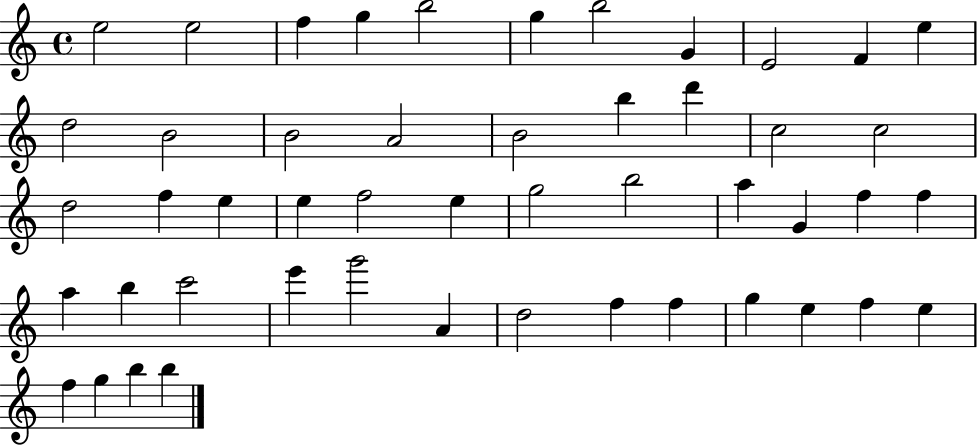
X:1
T:
M:C
L:1/8
K:C
e4 e4 | f2 g2 b4 | g2 b4 G2 | E4 F2 e2 |
d4 B4 | B4 A4 | B4 b2 d'2 | c4 c4 |
d4 f2 e2 | e2 f4 e2 | g4 b4 | a2 G2 f2 f2 |
a2 b2 c'4 | e'2 g'4 A2 | d4 f2 f2 | g2 e2 f2 e2 |
f2 g2 b2 b2 |]